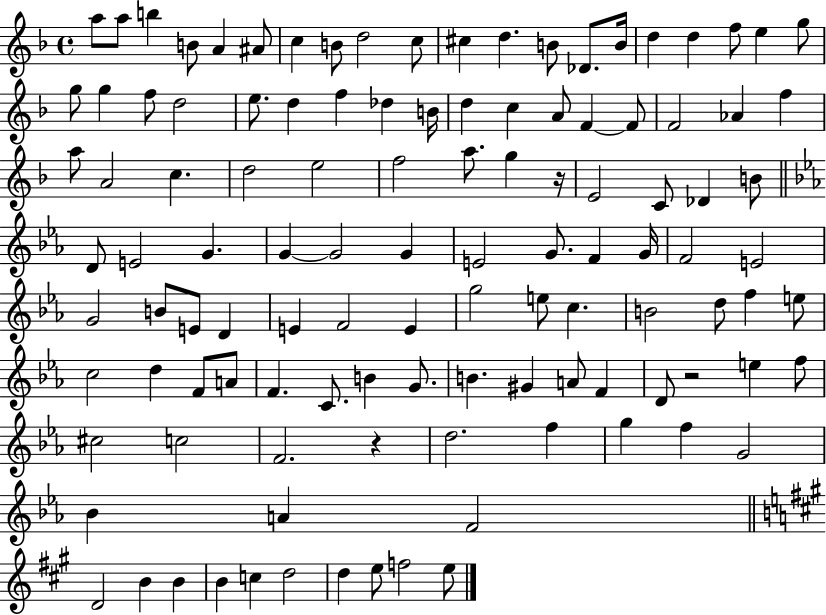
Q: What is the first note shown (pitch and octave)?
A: A5